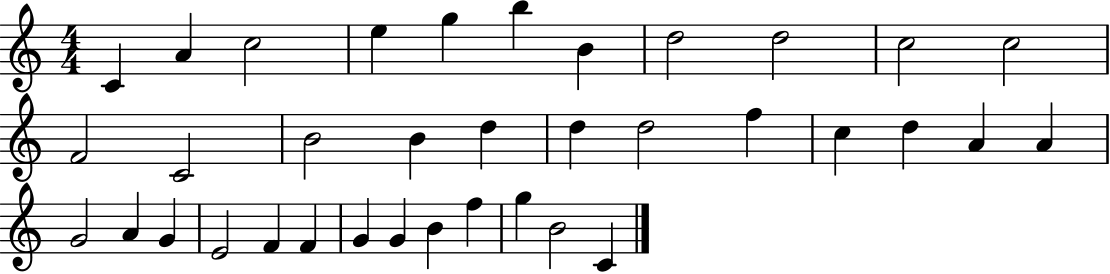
C4/q A4/q C5/h E5/q G5/q B5/q B4/q D5/h D5/h C5/h C5/h F4/h C4/h B4/h B4/q D5/q D5/q D5/h F5/q C5/q D5/q A4/q A4/q G4/h A4/q G4/q E4/h F4/q F4/q G4/q G4/q B4/q F5/q G5/q B4/h C4/q